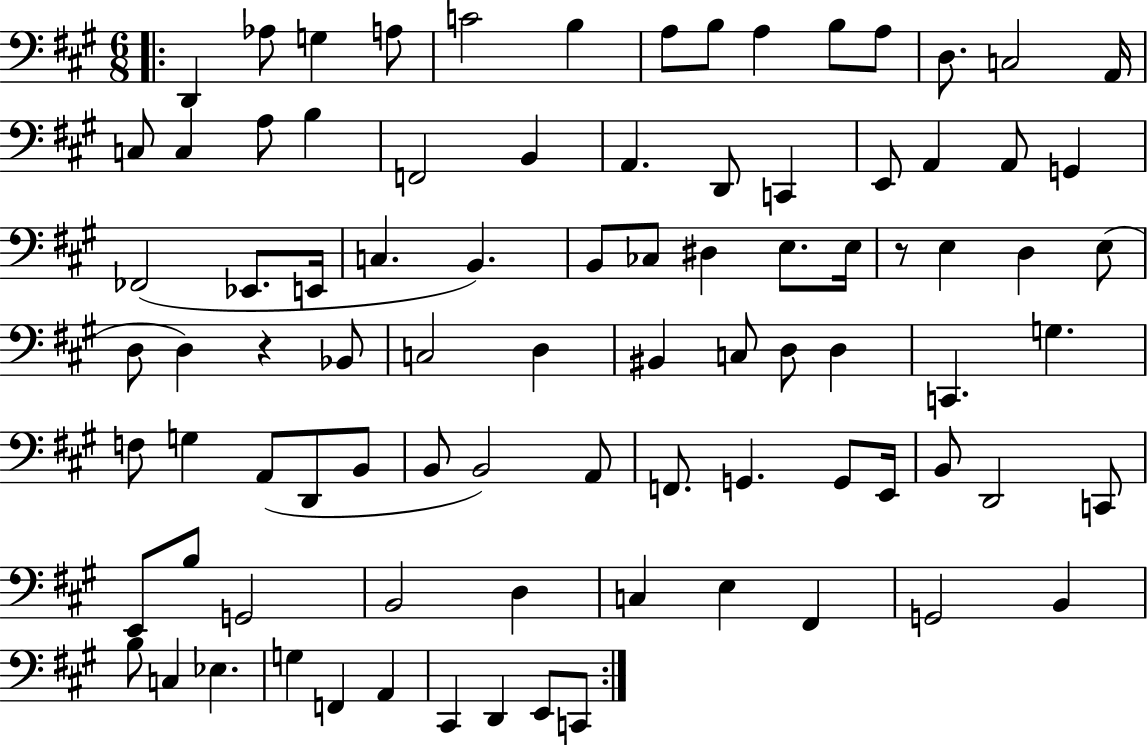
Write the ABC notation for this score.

X:1
T:
M:6/8
L:1/8
K:A clef=bass
|: D,,2 _A, =G,2 =A, | =C4 B,2 | A, B, A,2 B, A, | D,3/2 =C,4 A,,/2 |
=C, =C,2 A, B,2 | =F,,4 B,,2 | A,,3 D,, =C,,2 | E,, A,,2 A,, =G,,2 |
(_F,,4 _E,,3/2 =E,,/2 | =C,3 B,,3) | B,, _C, ^D,2 E,3/2 E,/2 | z E,2 D,2 (E, |
D, D,2) z2 _B,, | =C,4 D,2 | ^B,,2 =C, D, D,2 | =C,,3 =G,3 |
=F, =G,2 (A,, D,, B,, | B,, B,,4) A,, | =F,,3/2 =G,,3 =G,, E,,/2 | B,, D,,4 =C,, |
E,, B, =G,,4 | B,,4 D,2 | =C,2 E,2 F,,2 | =G,,4 B,,2 |
B, =C,2 _E,3 | =G,2 =F,,2 A,,2 | C,,2 D,,2 E,, =C,, :|